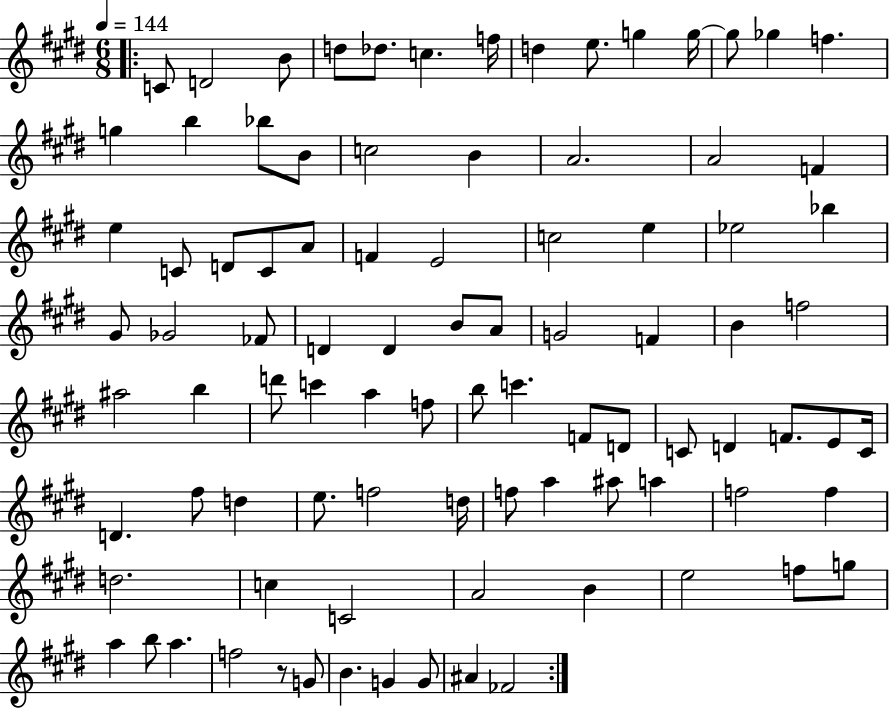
C4/e D4/h B4/e D5/e Db5/e. C5/q. F5/s D5/q E5/e. G5/q G5/s G5/e Gb5/q F5/q. G5/q B5/q Bb5/e B4/e C5/h B4/q A4/h. A4/h F4/q E5/q C4/e D4/e C4/e A4/e F4/q E4/h C5/h E5/q Eb5/h Bb5/q G#4/e Gb4/h Fb4/e D4/q D4/q B4/e A4/e G4/h F4/q B4/q F5/h A#5/h B5/q D6/e C6/q A5/q F5/e B5/e C6/q. F4/e D4/e C4/e D4/q F4/e. E4/e C4/s D4/q. F#5/e D5/q E5/e. F5/h D5/s F5/e A5/q A#5/e A5/q F5/h F5/q D5/h. C5/q C4/h A4/h B4/q E5/h F5/e G5/e A5/q B5/e A5/q. F5/h R/e G4/e B4/q. G4/q G4/e A#4/q Fb4/h